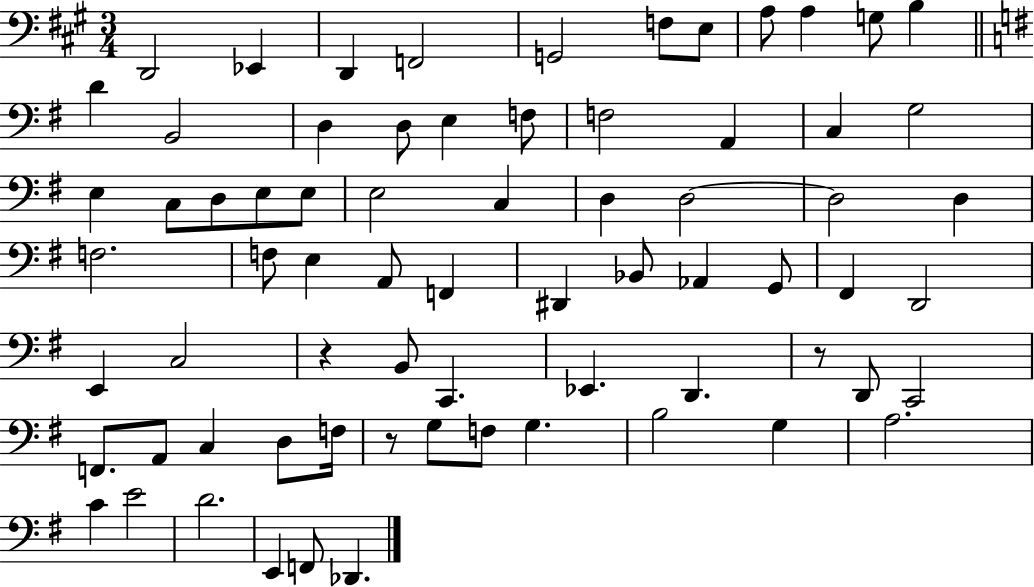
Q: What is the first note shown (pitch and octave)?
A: D2